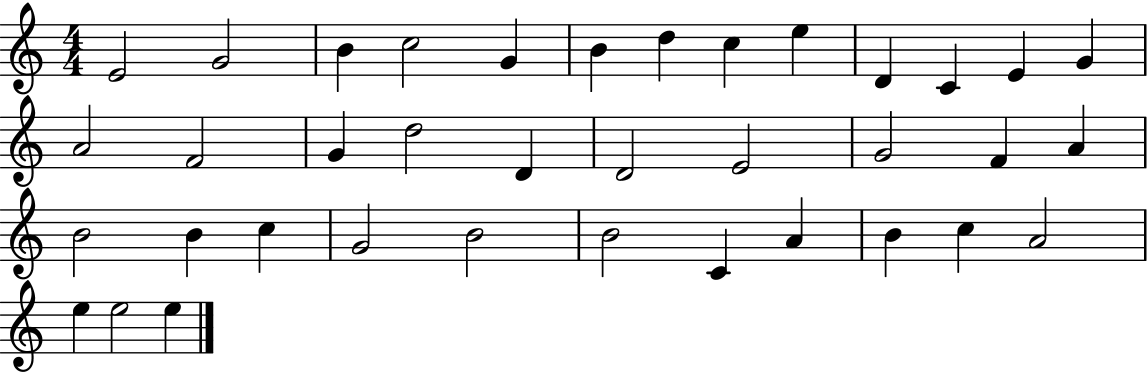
{
  \clef treble
  \numericTimeSignature
  \time 4/4
  \key c \major
  e'2 g'2 | b'4 c''2 g'4 | b'4 d''4 c''4 e''4 | d'4 c'4 e'4 g'4 | \break a'2 f'2 | g'4 d''2 d'4 | d'2 e'2 | g'2 f'4 a'4 | \break b'2 b'4 c''4 | g'2 b'2 | b'2 c'4 a'4 | b'4 c''4 a'2 | \break e''4 e''2 e''4 | \bar "|."
}